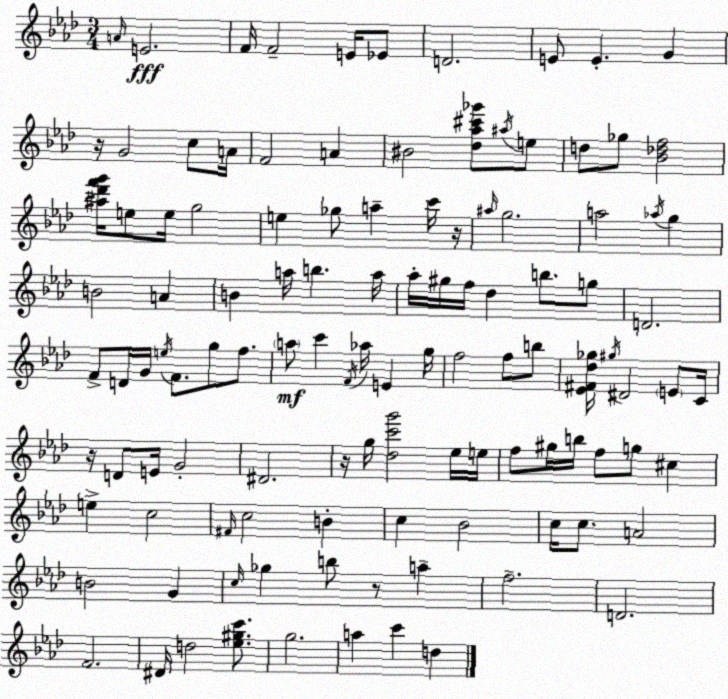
X:1
T:
M:3/4
L:1/8
K:Ab
{=A/2} !fff!=E6 | F/2 !tenuto!F4 =E/2 _E | =D6 | =E .=E3 G2 |
z/2 G4 c =A/2 | F4 =A2 | ^B4 [da^c'_g'] {/^a/2} =e | =d _g [B_df]4 |
[^ad'f'g']/2 =e =e/2 g4 | =e2 _g !tenuto!=a2 c'/2 z/2 | {^a/2} g6 | =a4 {/_a/2} g2 |
=B4 =A2 | =B2 =a/2 =b3 =a/2 | .a/2 ^g/2 f/2 d2 =b3/2 =g | =D6 |
!accent!F =D/2 G/2 {/=e/2} F3/2 g f3/2 | !mf!=a c'2 {/F/2} _a/2 =E2 g/2 | f4 f =b | [E^Fd_g]/2 {/^g/2} ^D4 =E C/2 |
z/2 =D =E/2 .G4 | ^D6 | z/2 g/2 [dc'g']4 e/2 =e/2 | f ^g/2 =b/2 f =g ^c2 |
!accent!=e2 c4 | {^F/2} c4 .=B2 | c2 B4 | c/2 c3/2 =A4 |
=B4 G2 | {c/2} _g2 =b z !tenuto!=a2 | !tenuto!f6 | =D6 |
F6 | ^D/2 =d4 [e^gc']3/2 | g6 | =a2 c'2 =d2 |]